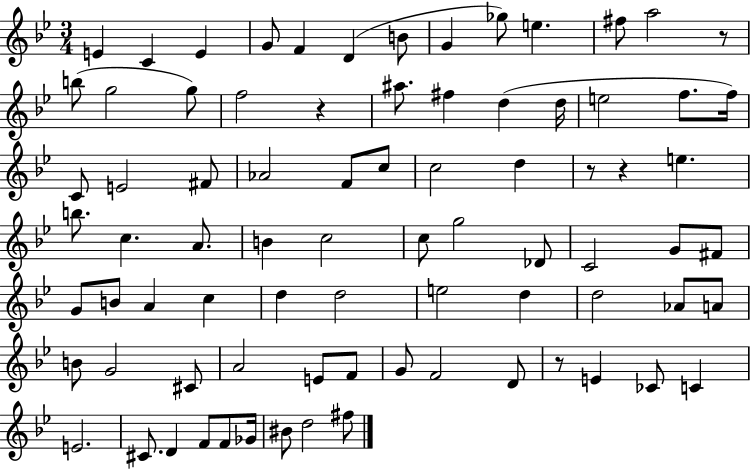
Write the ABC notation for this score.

X:1
T:
M:3/4
L:1/8
K:Bb
=E2 C2 =E2 | G F2 (D2 =B | G2 _g) =e3 | ^f a4 z |
(=b g4 g) | f4 z2 | ^a3/2 ^f2 (d2 d/2 | =e4 f3/2 f/2) |
C =E4 ^F | _A4 F c | c4 d2 | z z2 =e3 |
=b3/2 c3 A3/2 | =B2 c4 | c g4 _D | C4 G ^F |
G =B A2 c2 | d2 d4 | =e4 d2 | d4 _A =A |
=B G4 ^C | A4 =E F | G F4 D | z =E2 _C =C2 |
=E6 | ^C3/2 D2 F F _G/2 | ^B d4 ^f |]